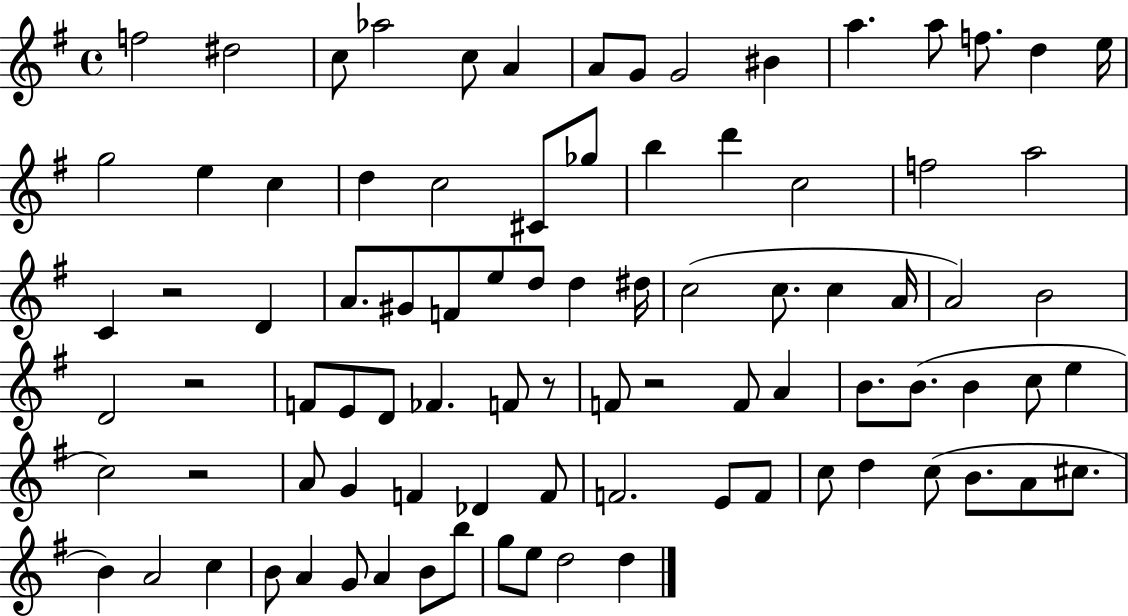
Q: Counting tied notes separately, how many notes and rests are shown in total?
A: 89